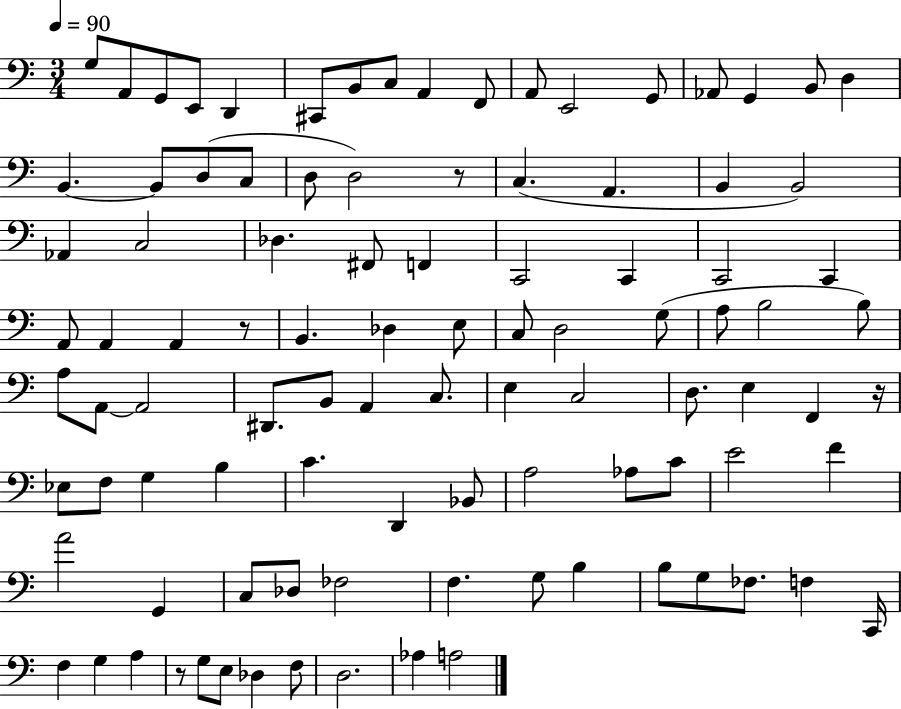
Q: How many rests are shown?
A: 4